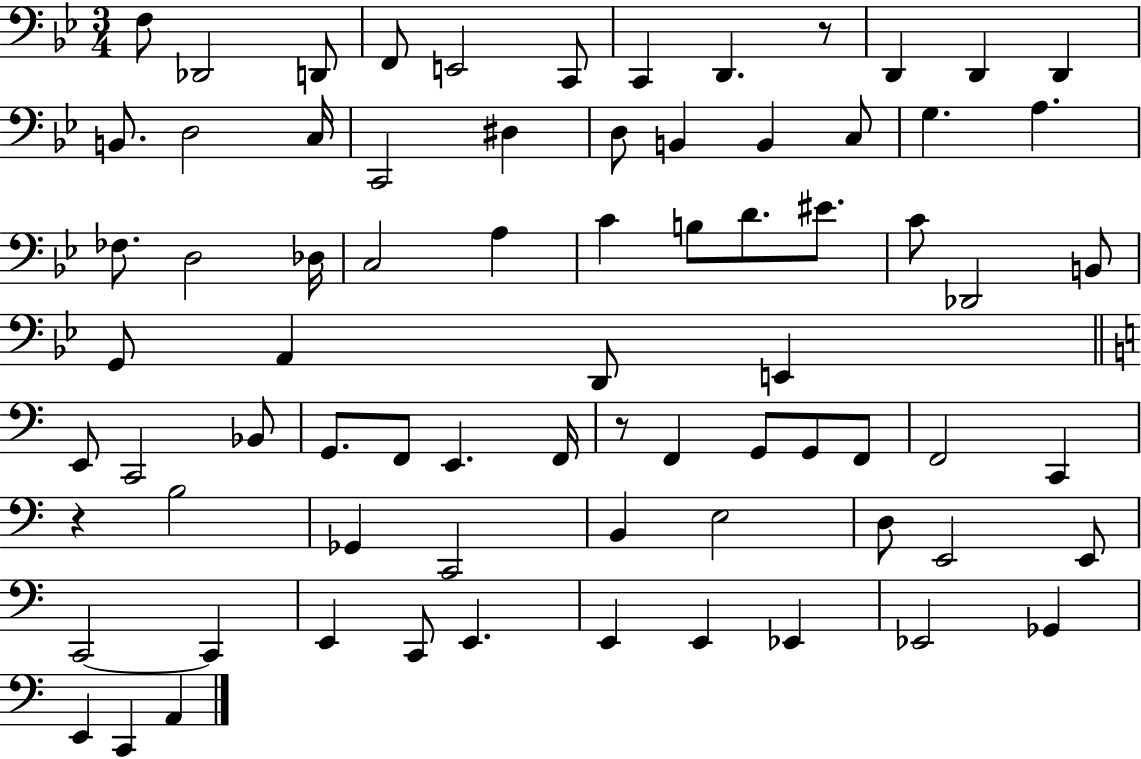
X:1
T:
M:3/4
L:1/8
K:Bb clef=bass
F, _D,,4 =D,, | F,, =E,,4 C,, | C,,2 D,,3 z | D,,2 D,,2 D,,2 |
=B,,3/2 D,4 C,/2 | C,,4 ^D,2 | D, =B,,2 =B,,2 C, | G,3 A,3 |
_F,3/2 D,4 _D,/2 | C,4 A,2 | C2 =B, D3/2 ^E3/2 | C _D,,4 =B,, |
G,, A,,2 D,, =E,,2 ||
K:C clef=bass
E,, C,,4 _B,, | G,,3/2 F,, E,,3 F,,/2 | z F,,2 G,, G,, F,, | F,,4 C,,2 |
z2 B,4 | _G,,2 C,,4 | B,,2 E,4 | D, E,,4 E,, |
C,,4- C,,2 | E,,2 C,, E,,3 | E,,2 E,,2 _E,,2 | _E,,4 _G,,2 |
E,,2 C,,2 A,,2 |]